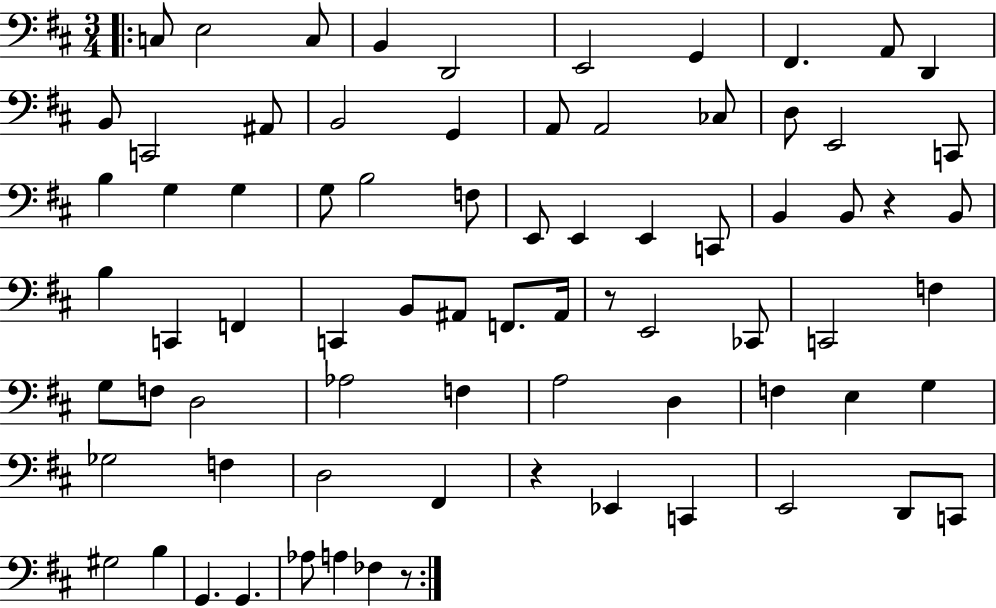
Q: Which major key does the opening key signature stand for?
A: D major